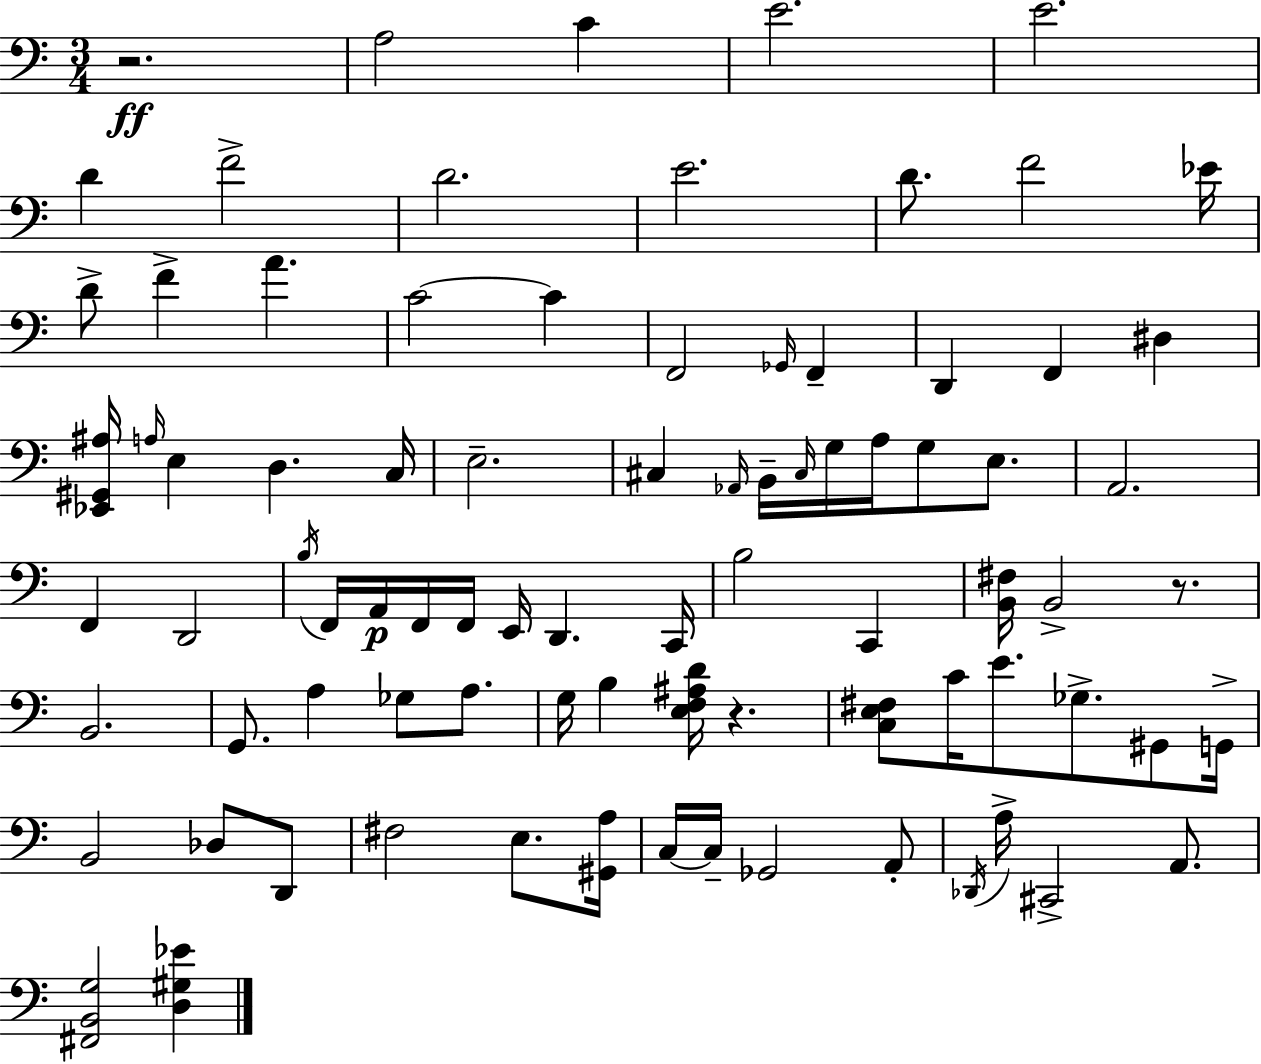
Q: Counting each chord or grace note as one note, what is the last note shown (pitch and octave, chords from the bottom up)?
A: [D3,G#3,Eb4]